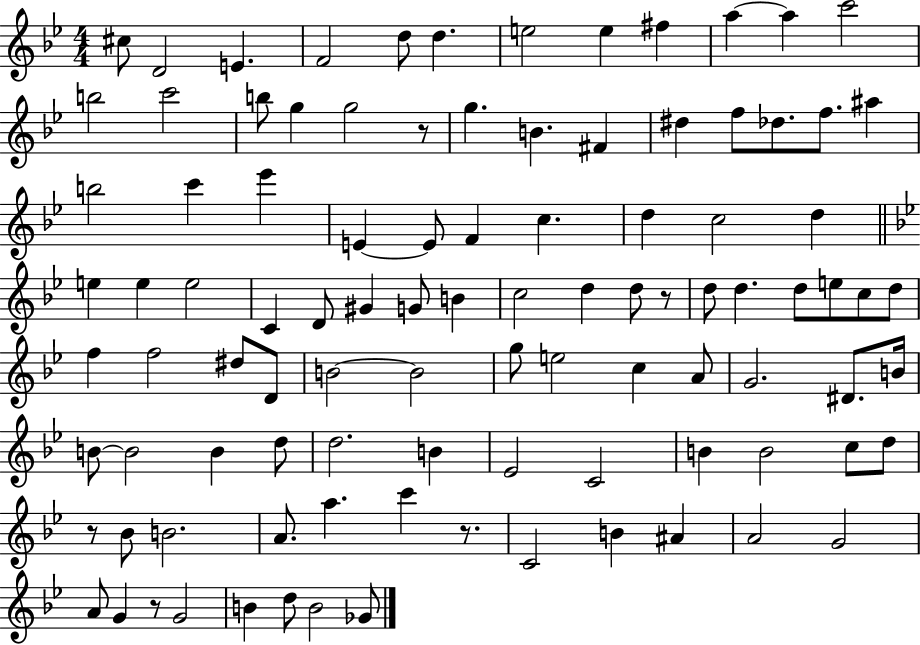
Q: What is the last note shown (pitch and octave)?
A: Gb4